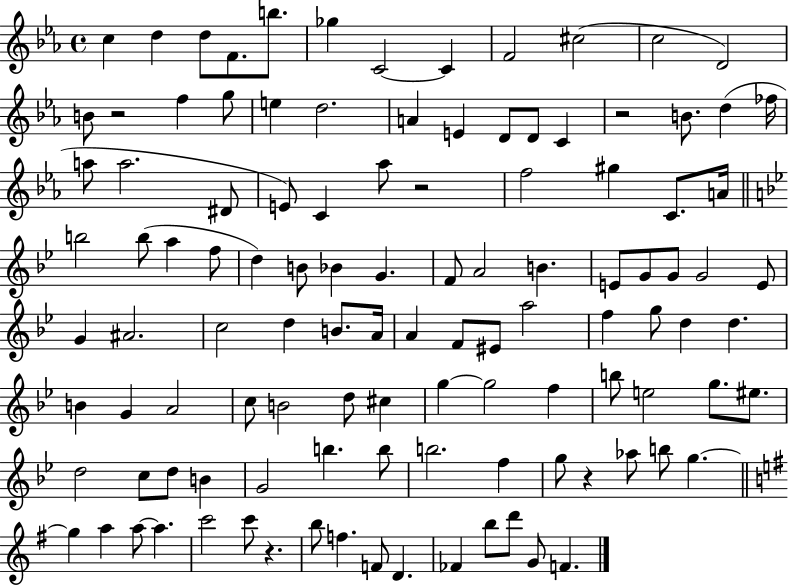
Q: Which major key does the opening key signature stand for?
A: Eb major